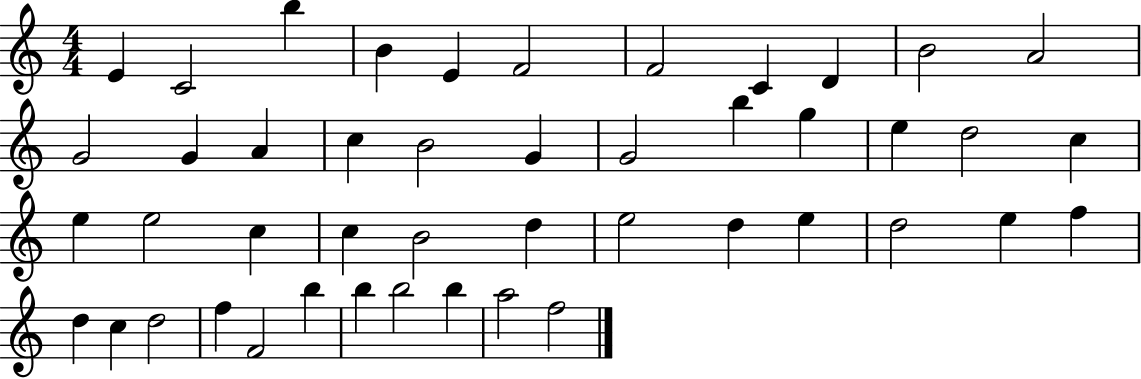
{
  \clef treble
  \numericTimeSignature
  \time 4/4
  \key c \major
  e'4 c'2 b''4 | b'4 e'4 f'2 | f'2 c'4 d'4 | b'2 a'2 | \break g'2 g'4 a'4 | c''4 b'2 g'4 | g'2 b''4 g''4 | e''4 d''2 c''4 | \break e''4 e''2 c''4 | c''4 b'2 d''4 | e''2 d''4 e''4 | d''2 e''4 f''4 | \break d''4 c''4 d''2 | f''4 f'2 b''4 | b''4 b''2 b''4 | a''2 f''2 | \break \bar "|."
}